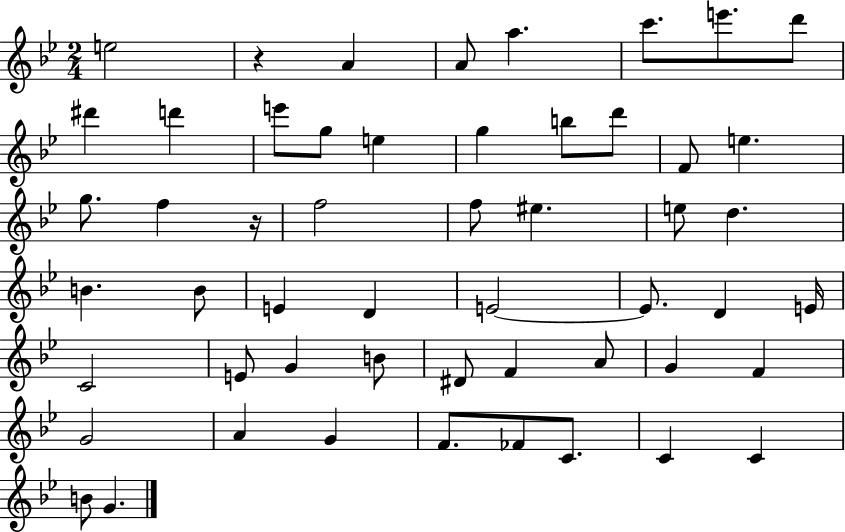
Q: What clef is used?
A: treble